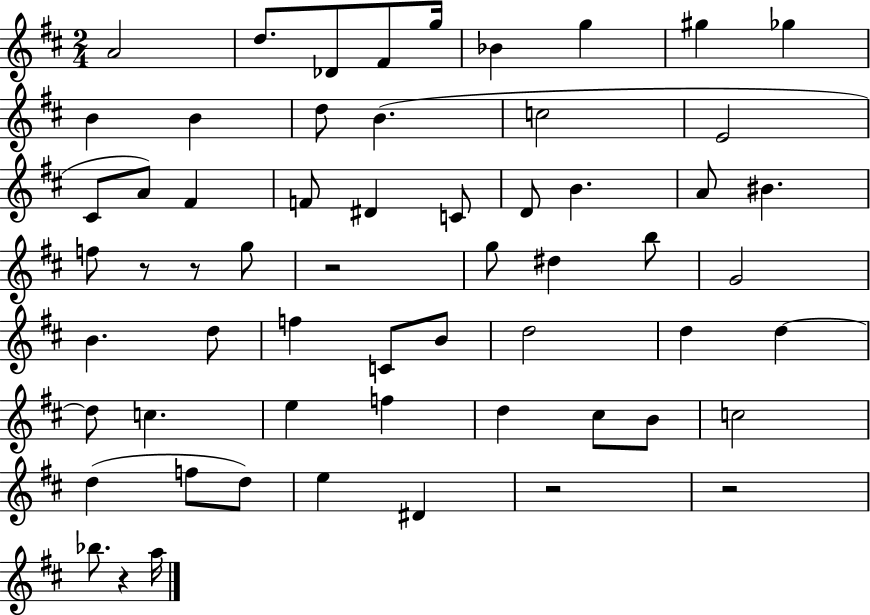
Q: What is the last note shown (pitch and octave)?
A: A5